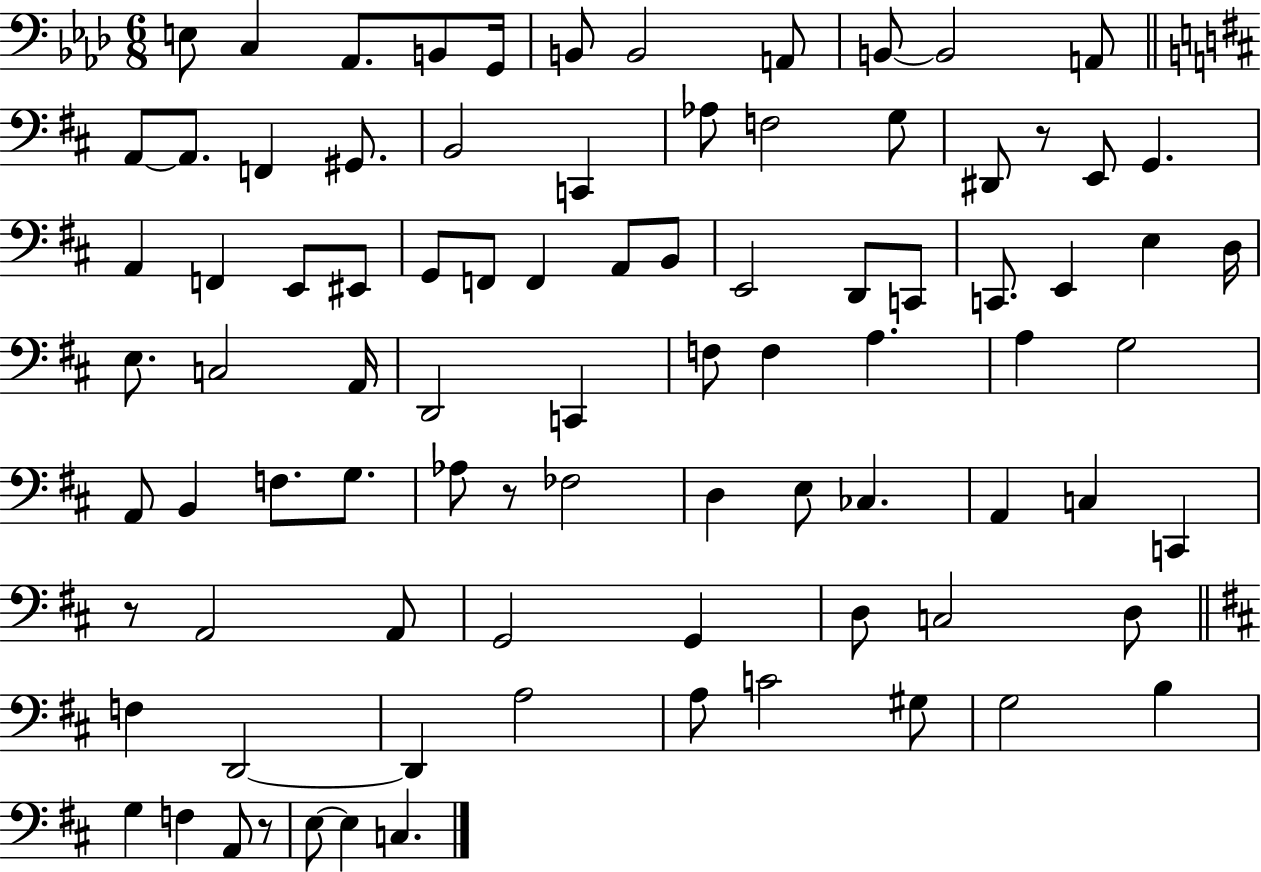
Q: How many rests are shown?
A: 4